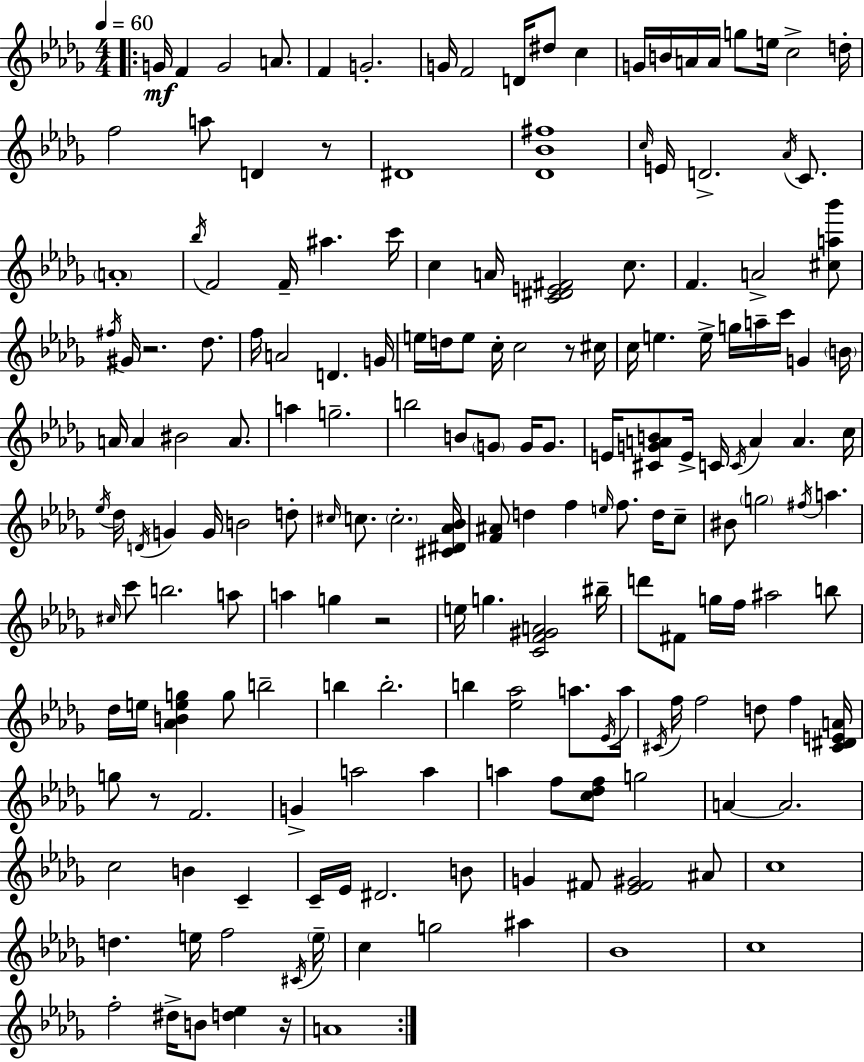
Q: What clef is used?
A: treble